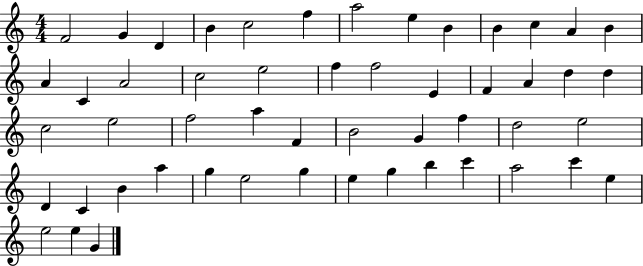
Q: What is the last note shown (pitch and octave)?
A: G4